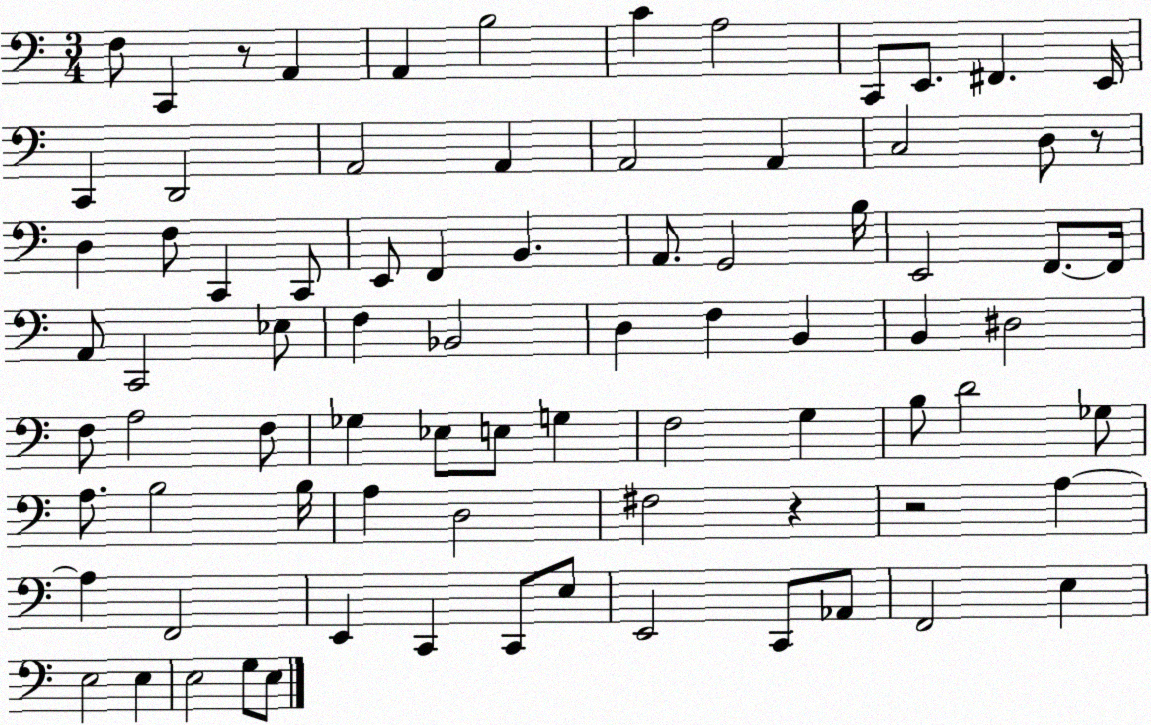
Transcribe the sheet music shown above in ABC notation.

X:1
T:
M:3/4
L:1/8
K:C clef=bass
F, C,,2 z A,,2 | A,,2 B,4 | C2 A,4 | C,, E,,3/2 ^F,,3 E,,/2 |
C,,2 D,,4 | A,,4 A,,2 | A,,4 A,,2 | C,4 D, z |
D,2 F, C,,2 C,, | E,, F,,2 B,,3 | A,,3/2 G,,4 B,/2 | E,,4 F,,3/2- F,,/2 |
A,, C,,4 _E, | F,2 _B,,4 | D,2 F,2 B,,2 | B,,2 ^D,4 |
F, A,4 F, | _G,2 _E, =E, =G,2 | F,4 G,2 | B, D4 _G, |
A,3/2 B,4 B,/2 | A,2 D,4 | ^F,4 z2 | z4 A,2- |
A,2 F,,4 | E,,2 C,,2 C,, E, | E,,4 C,, _A,, | F,,4 E,2 |
E,4 E,2 | E,4 G, E, |]